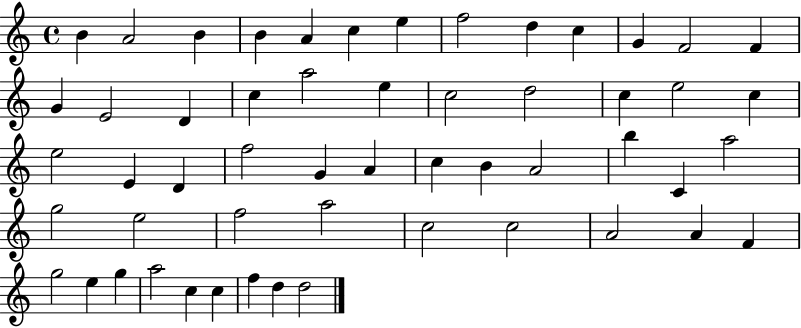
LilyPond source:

{
  \clef treble
  \time 4/4
  \defaultTimeSignature
  \key c \major
  b'4 a'2 b'4 | b'4 a'4 c''4 e''4 | f''2 d''4 c''4 | g'4 f'2 f'4 | \break g'4 e'2 d'4 | c''4 a''2 e''4 | c''2 d''2 | c''4 e''2 c''4 | \break e''2 e'4 d'4 | f''2 g'4 a'4 | c''4 b'4 a'2 | b''4 c'4 a''2 | \break g''2 e''2 | f''2 a''2 | c''2 c''2 | a'2 a'4 f'4 | \break g''2 e''4 g''4 | a''2 c''4 c''4 | f''4 d''4 d''2 | \bar "|."
}